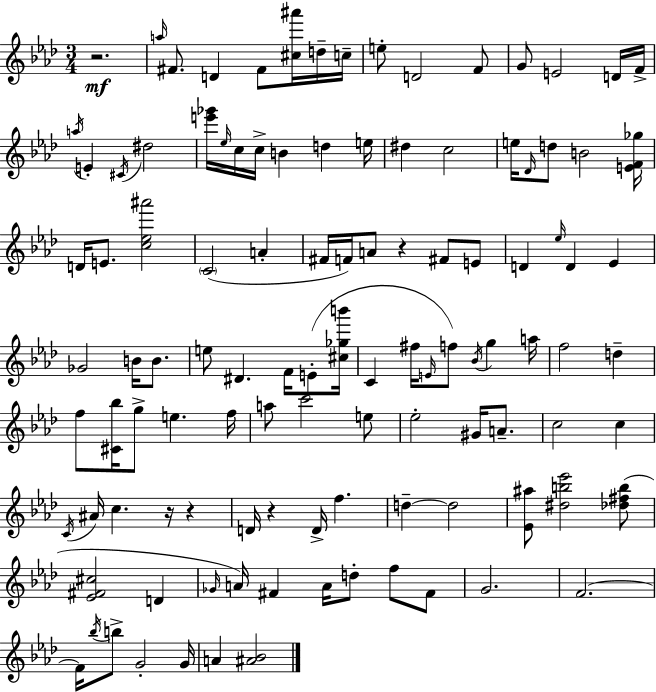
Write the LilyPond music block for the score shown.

{
  \clef treble
  \numericTimeSignature
  \time 3/4
  \key aes \major
  r2.\mf | \grace { a''16 } fis'8. d'4 fis'8 <cis'' ais'''>16 d''16-- c''16-- | e''8-. d'2 f'8 | g'8 e'2 d'16 f'16-> | \break \acciaccatura { a''16 } e'4-. \acciaccatura { cis'16 } dis''2 | <e''' ges'''>16 \grace { ees''16 } c''16 c''16-> b'4 d''4 e''16 | dis''4 c''2 | e''16 \grace { des'16 } d''8 b'2 <e' f' ges''>16 | \break d'16 e'8. <c'' ees'' ais'''>2 | \parenthesize c'2( a'4-. | fis'16 f'16) a'8 r4 fis'8 e'8 | d'4 \grace { ees''16 } d'4 ees'4 | \break ges'2 b'16 b'8. | e''8 dis'4. f'16 e'8-.( <cis'' ges'' b'''>16 | c'4 fis''16 \grace { e'16 }) f''8 \acciaccatura { bes'16 } g''4 a''16 | f''2 d''4-- | \break f''8 <cis' bes''>16 g''8-> e''4. f''16 | a''8 c'''2 e''8 | ees''2-. gis'16 a'8.-- | c''2 c''4 | \break \acciaccatura { c'16 } ais'16 c''4. r16 r4 | d'16 r4 d'16-> f''4. | d''4--~ d''2 | <ees' ais''>8 <dis'' b'' ees'''>2 <des'' fis'' b''>8( | \break <ees' fis' cis''>2 d'4 | \grace { ges'16 }) a'16 fis'4 a'16 d''8-. f''8 fis'8 | g'2. | f'2.~ | \break f'16 \acciaccatura { bes''16 } b''8-> g'2-. g'16 | a'4 <ais' bes'>2 | \bar "|."
}